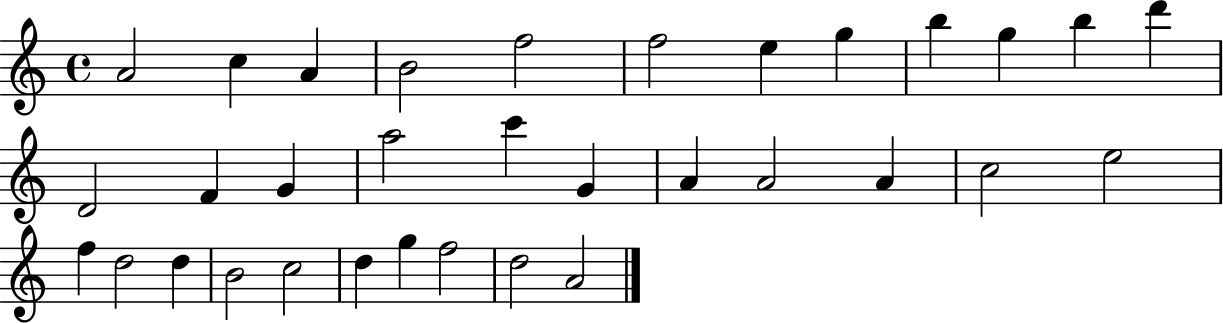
{
  \clef treble
  \time 4/4
  \defaultTimeSignature
  \key c \major
  a'2 c''4 a'4 | b'2 f''2 | f''2 e''4 g''4 | b''4 g''4 b''4 d'''4 | \break d'2 f'4 g'4 | a''2 c'''4 g'4 | a'4 a'2 a'4 | c''2 e''2 | \break f''4 d''2 d''4 | b'2 c''2 | d''4 g''4 f''2 | d''2 a'2 | \break \bar "|."
}